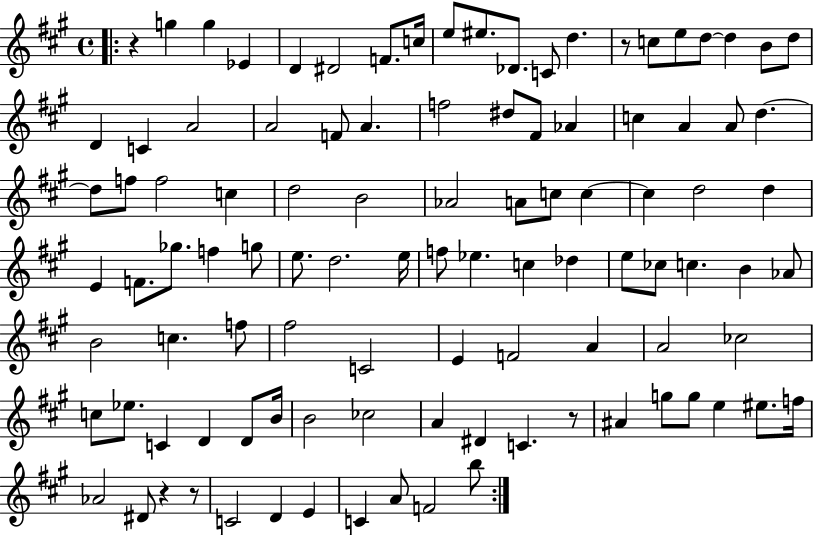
X:1
T:
M:C
L:1/8
K:A
|: z2 =g2 =g2 _E2 | D2 ^D4 =F3/2 =c/2 | e ^e3/2 _D3/2 =C =d3 | z =c e d- d2 B d |
D2 =C2 A4 | A4 =F A3 | =f4 ^d ^F _A2 | =c2 A2 A d3- |
d =f =f4 =c2 | d4 B4 | _A4 =A =c =c2- | =c2 d4 d2 |
E2 =F3/2 _g3/2 =f2 =g | e3/2 d6 e/2 | =f _e3 =c2 _d2 | e _c =c3 B2 _A |
B4 =c3 =f | f4 =C4 | E2 =F4 A2 | A4 _c4 |
=c _e3/2 =C2 D2 D B/2 | B4 _c4 | A2 ^D2 =C3 z | ^A2 =g =g e2 ^e3/2 =f/2 |
_A4 ^D z2 z | =C4 D2 E2 | =C2 A =F4 b :|